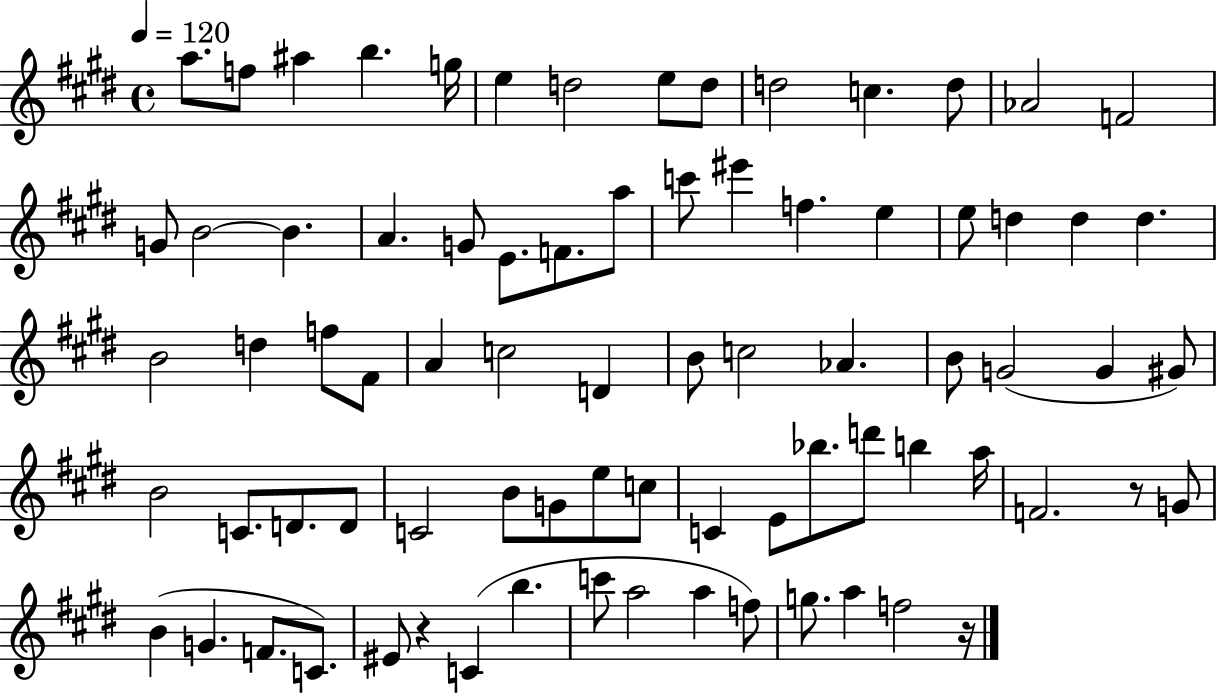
{
  \clef treble
  \time 4/4
  \defaultTimeSignature
  \key e \major
  \tempo 4 = 120
  a''8. f''8 ais''4 b''4. g''16 | e''4 d''2 e''8 d''8 | d''2 c''4. d''8 | aes'2 f'2 | \break g'8 b'2~ b'4. | a'4. g'8 e'8. f'8. a''8 | c'''8 eis'''4 f''4. e''4 | e''8 d''4 d''4 d''4. | \break b'2 d''4 f''8 fis'8 | a'4 c''2 d'4 | b'8 c''2 aes'4. | b'8 g'2( g'4 gis'8) | \break b'2 c'8. d'8. d'8 | c'2 b'8 g'8 e''8 c''8 | c'4 e'8 bes''8. d'''8 b''4 a''16 | f'2. r8 g'8 | \break b'4( g'4. f'8. c'8.) | eis'8 r4 c'4( b''4. | c'''8 a''2 a''4 f''8) | g''8. a''4 f''2 r16 | \break \bar "|."
}